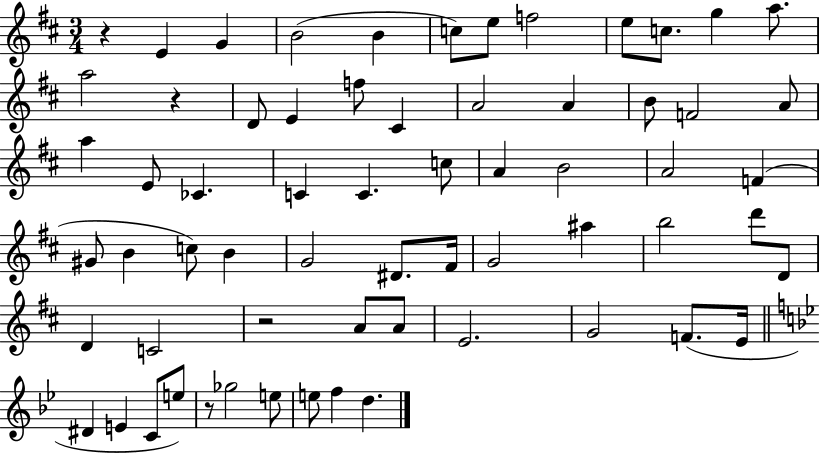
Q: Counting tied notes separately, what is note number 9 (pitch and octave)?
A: C5